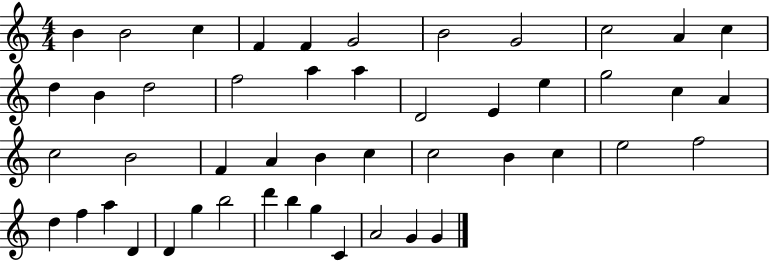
{
  \clef treble
  \numericTimeSignature
  \time 4/4
  \key c \major
  b'4 b'2 c''4 | f'4 f'4 g'2 | b'2 g'2 | c''2 a'4 c''4 | \break d''4 b'4 d''2 | f''2 a''4 a''4 | d'2 e'4 e''4 | g''2 c''4 a'4 | \break c''2 b'2 | f'4 a'4 b'4 c''4 | c''2 b'4 c''4 | e''2 f''2 | \break d''4 f''4 a''4 d'4 | d'4 g''4 b''2 | d'''4 b''4 g''4 c'4 | a'2 g'4 g'4 | \break \bar "|."
}